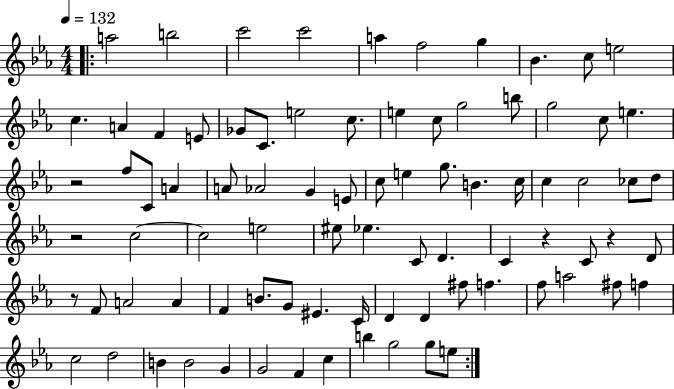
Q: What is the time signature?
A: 4/4